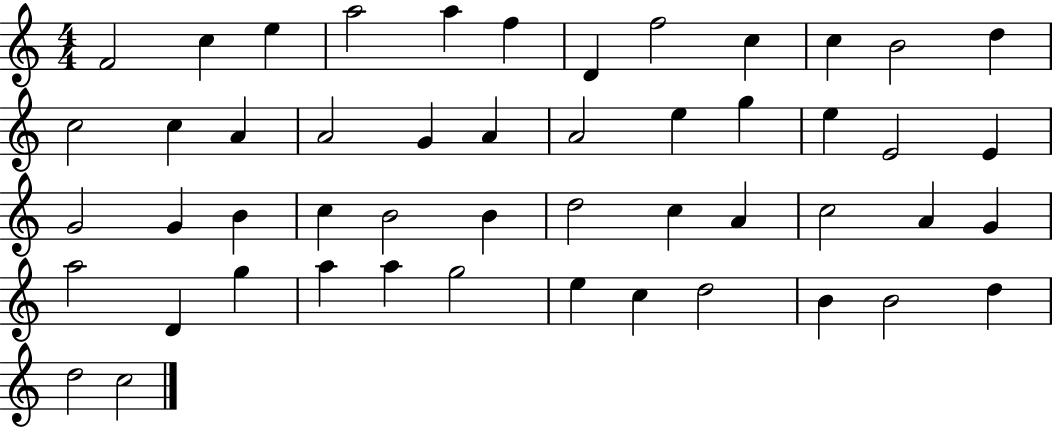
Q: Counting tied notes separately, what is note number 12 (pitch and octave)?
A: D5